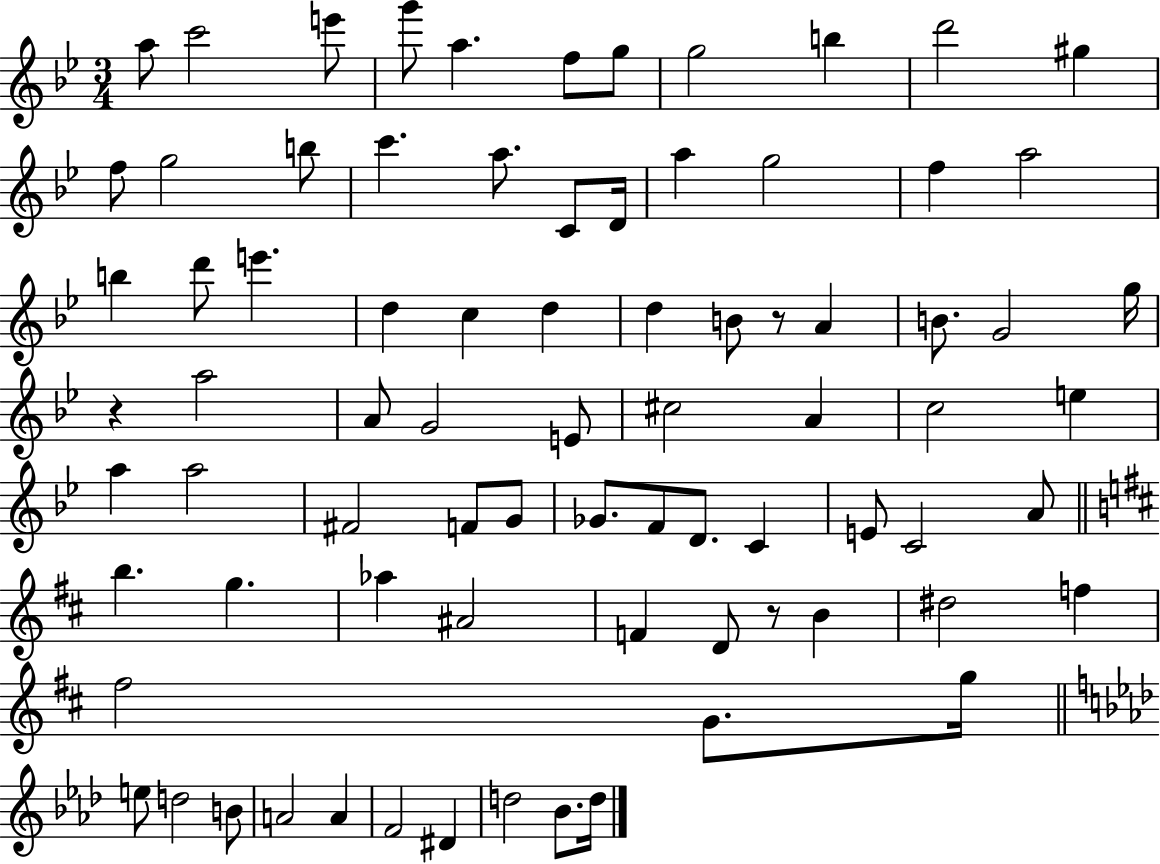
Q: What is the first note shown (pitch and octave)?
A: A5